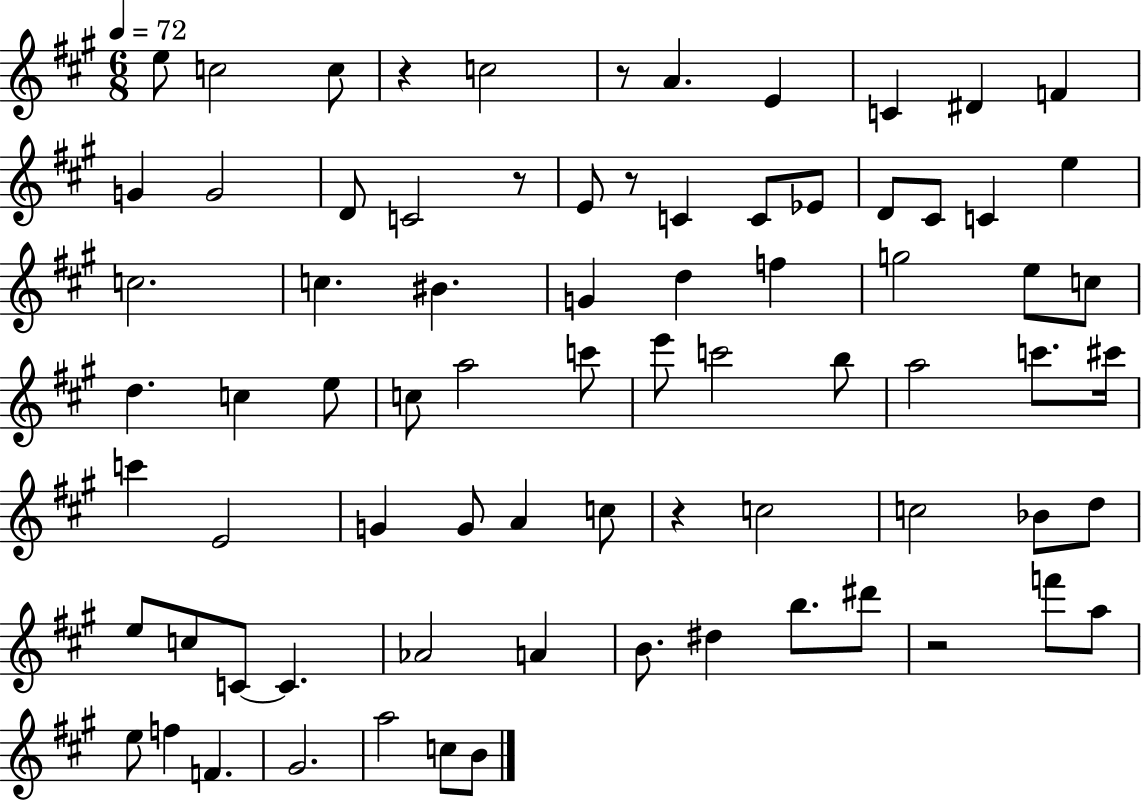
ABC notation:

X:1
T:
M:6/8
L:1/8
Q:1/4=72
K:A
e =c4 =c | z2 =c4 | z A3 E2 | =C2 ^D2 =F2 |
=G2 =G4 | D =C4 z | E z =C2 =C _E | D C =C2 e2 |
=c6 | =c3 ^B3 | =G2 d2 =f2 | =g4 e =c |
d3 =c2 e | =c a4 =c' | e' =c'4 b | a4 =c'3/2 ^c'/2 |
=c'2 E4 | =G2 =G A2 =c | z2 =c4 | =c4 _B d |
e =c =C- =C3 | _A4 =A2 | B3/2 ^d2 b3/2 ^d' | z4 =f' a |
e =f2 =F3 | G6 | a4 =c B |]